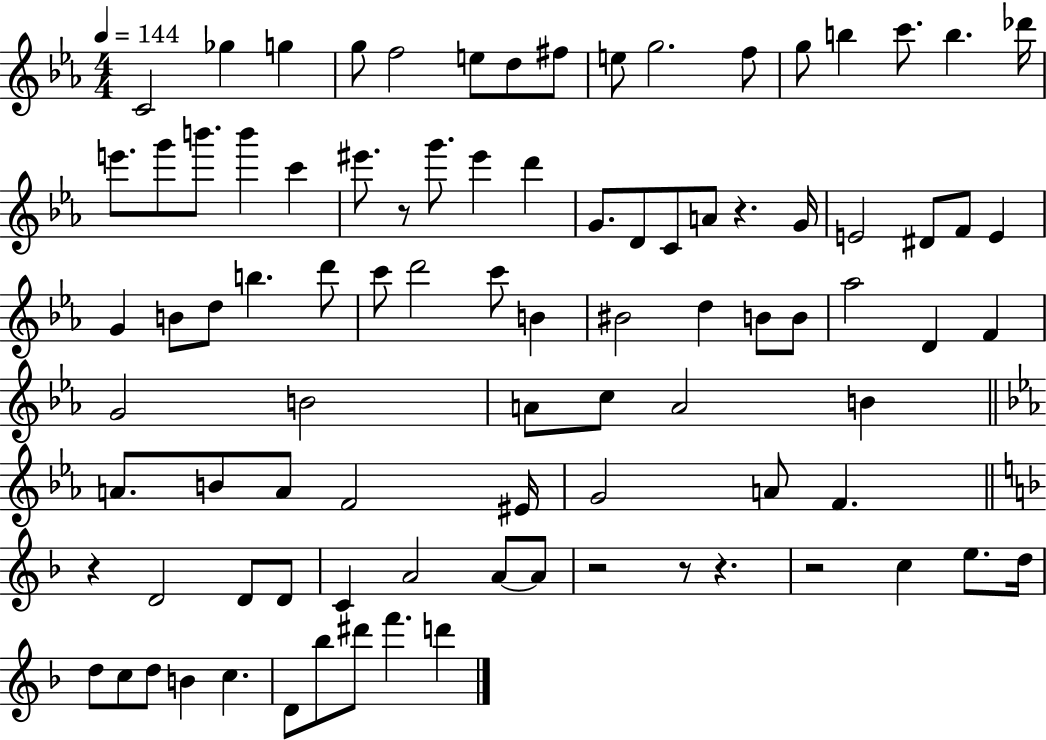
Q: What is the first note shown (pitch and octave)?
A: C4